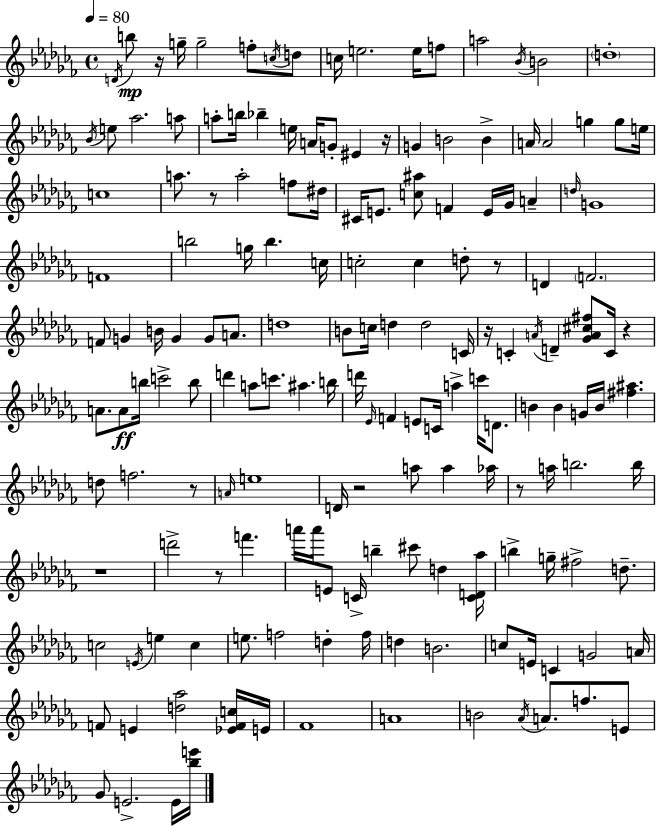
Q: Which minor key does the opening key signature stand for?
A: Ab minor